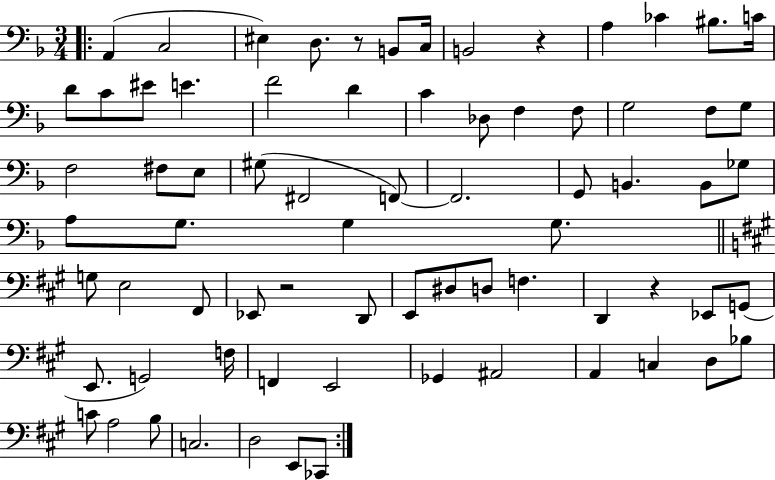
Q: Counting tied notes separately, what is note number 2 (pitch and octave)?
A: C3